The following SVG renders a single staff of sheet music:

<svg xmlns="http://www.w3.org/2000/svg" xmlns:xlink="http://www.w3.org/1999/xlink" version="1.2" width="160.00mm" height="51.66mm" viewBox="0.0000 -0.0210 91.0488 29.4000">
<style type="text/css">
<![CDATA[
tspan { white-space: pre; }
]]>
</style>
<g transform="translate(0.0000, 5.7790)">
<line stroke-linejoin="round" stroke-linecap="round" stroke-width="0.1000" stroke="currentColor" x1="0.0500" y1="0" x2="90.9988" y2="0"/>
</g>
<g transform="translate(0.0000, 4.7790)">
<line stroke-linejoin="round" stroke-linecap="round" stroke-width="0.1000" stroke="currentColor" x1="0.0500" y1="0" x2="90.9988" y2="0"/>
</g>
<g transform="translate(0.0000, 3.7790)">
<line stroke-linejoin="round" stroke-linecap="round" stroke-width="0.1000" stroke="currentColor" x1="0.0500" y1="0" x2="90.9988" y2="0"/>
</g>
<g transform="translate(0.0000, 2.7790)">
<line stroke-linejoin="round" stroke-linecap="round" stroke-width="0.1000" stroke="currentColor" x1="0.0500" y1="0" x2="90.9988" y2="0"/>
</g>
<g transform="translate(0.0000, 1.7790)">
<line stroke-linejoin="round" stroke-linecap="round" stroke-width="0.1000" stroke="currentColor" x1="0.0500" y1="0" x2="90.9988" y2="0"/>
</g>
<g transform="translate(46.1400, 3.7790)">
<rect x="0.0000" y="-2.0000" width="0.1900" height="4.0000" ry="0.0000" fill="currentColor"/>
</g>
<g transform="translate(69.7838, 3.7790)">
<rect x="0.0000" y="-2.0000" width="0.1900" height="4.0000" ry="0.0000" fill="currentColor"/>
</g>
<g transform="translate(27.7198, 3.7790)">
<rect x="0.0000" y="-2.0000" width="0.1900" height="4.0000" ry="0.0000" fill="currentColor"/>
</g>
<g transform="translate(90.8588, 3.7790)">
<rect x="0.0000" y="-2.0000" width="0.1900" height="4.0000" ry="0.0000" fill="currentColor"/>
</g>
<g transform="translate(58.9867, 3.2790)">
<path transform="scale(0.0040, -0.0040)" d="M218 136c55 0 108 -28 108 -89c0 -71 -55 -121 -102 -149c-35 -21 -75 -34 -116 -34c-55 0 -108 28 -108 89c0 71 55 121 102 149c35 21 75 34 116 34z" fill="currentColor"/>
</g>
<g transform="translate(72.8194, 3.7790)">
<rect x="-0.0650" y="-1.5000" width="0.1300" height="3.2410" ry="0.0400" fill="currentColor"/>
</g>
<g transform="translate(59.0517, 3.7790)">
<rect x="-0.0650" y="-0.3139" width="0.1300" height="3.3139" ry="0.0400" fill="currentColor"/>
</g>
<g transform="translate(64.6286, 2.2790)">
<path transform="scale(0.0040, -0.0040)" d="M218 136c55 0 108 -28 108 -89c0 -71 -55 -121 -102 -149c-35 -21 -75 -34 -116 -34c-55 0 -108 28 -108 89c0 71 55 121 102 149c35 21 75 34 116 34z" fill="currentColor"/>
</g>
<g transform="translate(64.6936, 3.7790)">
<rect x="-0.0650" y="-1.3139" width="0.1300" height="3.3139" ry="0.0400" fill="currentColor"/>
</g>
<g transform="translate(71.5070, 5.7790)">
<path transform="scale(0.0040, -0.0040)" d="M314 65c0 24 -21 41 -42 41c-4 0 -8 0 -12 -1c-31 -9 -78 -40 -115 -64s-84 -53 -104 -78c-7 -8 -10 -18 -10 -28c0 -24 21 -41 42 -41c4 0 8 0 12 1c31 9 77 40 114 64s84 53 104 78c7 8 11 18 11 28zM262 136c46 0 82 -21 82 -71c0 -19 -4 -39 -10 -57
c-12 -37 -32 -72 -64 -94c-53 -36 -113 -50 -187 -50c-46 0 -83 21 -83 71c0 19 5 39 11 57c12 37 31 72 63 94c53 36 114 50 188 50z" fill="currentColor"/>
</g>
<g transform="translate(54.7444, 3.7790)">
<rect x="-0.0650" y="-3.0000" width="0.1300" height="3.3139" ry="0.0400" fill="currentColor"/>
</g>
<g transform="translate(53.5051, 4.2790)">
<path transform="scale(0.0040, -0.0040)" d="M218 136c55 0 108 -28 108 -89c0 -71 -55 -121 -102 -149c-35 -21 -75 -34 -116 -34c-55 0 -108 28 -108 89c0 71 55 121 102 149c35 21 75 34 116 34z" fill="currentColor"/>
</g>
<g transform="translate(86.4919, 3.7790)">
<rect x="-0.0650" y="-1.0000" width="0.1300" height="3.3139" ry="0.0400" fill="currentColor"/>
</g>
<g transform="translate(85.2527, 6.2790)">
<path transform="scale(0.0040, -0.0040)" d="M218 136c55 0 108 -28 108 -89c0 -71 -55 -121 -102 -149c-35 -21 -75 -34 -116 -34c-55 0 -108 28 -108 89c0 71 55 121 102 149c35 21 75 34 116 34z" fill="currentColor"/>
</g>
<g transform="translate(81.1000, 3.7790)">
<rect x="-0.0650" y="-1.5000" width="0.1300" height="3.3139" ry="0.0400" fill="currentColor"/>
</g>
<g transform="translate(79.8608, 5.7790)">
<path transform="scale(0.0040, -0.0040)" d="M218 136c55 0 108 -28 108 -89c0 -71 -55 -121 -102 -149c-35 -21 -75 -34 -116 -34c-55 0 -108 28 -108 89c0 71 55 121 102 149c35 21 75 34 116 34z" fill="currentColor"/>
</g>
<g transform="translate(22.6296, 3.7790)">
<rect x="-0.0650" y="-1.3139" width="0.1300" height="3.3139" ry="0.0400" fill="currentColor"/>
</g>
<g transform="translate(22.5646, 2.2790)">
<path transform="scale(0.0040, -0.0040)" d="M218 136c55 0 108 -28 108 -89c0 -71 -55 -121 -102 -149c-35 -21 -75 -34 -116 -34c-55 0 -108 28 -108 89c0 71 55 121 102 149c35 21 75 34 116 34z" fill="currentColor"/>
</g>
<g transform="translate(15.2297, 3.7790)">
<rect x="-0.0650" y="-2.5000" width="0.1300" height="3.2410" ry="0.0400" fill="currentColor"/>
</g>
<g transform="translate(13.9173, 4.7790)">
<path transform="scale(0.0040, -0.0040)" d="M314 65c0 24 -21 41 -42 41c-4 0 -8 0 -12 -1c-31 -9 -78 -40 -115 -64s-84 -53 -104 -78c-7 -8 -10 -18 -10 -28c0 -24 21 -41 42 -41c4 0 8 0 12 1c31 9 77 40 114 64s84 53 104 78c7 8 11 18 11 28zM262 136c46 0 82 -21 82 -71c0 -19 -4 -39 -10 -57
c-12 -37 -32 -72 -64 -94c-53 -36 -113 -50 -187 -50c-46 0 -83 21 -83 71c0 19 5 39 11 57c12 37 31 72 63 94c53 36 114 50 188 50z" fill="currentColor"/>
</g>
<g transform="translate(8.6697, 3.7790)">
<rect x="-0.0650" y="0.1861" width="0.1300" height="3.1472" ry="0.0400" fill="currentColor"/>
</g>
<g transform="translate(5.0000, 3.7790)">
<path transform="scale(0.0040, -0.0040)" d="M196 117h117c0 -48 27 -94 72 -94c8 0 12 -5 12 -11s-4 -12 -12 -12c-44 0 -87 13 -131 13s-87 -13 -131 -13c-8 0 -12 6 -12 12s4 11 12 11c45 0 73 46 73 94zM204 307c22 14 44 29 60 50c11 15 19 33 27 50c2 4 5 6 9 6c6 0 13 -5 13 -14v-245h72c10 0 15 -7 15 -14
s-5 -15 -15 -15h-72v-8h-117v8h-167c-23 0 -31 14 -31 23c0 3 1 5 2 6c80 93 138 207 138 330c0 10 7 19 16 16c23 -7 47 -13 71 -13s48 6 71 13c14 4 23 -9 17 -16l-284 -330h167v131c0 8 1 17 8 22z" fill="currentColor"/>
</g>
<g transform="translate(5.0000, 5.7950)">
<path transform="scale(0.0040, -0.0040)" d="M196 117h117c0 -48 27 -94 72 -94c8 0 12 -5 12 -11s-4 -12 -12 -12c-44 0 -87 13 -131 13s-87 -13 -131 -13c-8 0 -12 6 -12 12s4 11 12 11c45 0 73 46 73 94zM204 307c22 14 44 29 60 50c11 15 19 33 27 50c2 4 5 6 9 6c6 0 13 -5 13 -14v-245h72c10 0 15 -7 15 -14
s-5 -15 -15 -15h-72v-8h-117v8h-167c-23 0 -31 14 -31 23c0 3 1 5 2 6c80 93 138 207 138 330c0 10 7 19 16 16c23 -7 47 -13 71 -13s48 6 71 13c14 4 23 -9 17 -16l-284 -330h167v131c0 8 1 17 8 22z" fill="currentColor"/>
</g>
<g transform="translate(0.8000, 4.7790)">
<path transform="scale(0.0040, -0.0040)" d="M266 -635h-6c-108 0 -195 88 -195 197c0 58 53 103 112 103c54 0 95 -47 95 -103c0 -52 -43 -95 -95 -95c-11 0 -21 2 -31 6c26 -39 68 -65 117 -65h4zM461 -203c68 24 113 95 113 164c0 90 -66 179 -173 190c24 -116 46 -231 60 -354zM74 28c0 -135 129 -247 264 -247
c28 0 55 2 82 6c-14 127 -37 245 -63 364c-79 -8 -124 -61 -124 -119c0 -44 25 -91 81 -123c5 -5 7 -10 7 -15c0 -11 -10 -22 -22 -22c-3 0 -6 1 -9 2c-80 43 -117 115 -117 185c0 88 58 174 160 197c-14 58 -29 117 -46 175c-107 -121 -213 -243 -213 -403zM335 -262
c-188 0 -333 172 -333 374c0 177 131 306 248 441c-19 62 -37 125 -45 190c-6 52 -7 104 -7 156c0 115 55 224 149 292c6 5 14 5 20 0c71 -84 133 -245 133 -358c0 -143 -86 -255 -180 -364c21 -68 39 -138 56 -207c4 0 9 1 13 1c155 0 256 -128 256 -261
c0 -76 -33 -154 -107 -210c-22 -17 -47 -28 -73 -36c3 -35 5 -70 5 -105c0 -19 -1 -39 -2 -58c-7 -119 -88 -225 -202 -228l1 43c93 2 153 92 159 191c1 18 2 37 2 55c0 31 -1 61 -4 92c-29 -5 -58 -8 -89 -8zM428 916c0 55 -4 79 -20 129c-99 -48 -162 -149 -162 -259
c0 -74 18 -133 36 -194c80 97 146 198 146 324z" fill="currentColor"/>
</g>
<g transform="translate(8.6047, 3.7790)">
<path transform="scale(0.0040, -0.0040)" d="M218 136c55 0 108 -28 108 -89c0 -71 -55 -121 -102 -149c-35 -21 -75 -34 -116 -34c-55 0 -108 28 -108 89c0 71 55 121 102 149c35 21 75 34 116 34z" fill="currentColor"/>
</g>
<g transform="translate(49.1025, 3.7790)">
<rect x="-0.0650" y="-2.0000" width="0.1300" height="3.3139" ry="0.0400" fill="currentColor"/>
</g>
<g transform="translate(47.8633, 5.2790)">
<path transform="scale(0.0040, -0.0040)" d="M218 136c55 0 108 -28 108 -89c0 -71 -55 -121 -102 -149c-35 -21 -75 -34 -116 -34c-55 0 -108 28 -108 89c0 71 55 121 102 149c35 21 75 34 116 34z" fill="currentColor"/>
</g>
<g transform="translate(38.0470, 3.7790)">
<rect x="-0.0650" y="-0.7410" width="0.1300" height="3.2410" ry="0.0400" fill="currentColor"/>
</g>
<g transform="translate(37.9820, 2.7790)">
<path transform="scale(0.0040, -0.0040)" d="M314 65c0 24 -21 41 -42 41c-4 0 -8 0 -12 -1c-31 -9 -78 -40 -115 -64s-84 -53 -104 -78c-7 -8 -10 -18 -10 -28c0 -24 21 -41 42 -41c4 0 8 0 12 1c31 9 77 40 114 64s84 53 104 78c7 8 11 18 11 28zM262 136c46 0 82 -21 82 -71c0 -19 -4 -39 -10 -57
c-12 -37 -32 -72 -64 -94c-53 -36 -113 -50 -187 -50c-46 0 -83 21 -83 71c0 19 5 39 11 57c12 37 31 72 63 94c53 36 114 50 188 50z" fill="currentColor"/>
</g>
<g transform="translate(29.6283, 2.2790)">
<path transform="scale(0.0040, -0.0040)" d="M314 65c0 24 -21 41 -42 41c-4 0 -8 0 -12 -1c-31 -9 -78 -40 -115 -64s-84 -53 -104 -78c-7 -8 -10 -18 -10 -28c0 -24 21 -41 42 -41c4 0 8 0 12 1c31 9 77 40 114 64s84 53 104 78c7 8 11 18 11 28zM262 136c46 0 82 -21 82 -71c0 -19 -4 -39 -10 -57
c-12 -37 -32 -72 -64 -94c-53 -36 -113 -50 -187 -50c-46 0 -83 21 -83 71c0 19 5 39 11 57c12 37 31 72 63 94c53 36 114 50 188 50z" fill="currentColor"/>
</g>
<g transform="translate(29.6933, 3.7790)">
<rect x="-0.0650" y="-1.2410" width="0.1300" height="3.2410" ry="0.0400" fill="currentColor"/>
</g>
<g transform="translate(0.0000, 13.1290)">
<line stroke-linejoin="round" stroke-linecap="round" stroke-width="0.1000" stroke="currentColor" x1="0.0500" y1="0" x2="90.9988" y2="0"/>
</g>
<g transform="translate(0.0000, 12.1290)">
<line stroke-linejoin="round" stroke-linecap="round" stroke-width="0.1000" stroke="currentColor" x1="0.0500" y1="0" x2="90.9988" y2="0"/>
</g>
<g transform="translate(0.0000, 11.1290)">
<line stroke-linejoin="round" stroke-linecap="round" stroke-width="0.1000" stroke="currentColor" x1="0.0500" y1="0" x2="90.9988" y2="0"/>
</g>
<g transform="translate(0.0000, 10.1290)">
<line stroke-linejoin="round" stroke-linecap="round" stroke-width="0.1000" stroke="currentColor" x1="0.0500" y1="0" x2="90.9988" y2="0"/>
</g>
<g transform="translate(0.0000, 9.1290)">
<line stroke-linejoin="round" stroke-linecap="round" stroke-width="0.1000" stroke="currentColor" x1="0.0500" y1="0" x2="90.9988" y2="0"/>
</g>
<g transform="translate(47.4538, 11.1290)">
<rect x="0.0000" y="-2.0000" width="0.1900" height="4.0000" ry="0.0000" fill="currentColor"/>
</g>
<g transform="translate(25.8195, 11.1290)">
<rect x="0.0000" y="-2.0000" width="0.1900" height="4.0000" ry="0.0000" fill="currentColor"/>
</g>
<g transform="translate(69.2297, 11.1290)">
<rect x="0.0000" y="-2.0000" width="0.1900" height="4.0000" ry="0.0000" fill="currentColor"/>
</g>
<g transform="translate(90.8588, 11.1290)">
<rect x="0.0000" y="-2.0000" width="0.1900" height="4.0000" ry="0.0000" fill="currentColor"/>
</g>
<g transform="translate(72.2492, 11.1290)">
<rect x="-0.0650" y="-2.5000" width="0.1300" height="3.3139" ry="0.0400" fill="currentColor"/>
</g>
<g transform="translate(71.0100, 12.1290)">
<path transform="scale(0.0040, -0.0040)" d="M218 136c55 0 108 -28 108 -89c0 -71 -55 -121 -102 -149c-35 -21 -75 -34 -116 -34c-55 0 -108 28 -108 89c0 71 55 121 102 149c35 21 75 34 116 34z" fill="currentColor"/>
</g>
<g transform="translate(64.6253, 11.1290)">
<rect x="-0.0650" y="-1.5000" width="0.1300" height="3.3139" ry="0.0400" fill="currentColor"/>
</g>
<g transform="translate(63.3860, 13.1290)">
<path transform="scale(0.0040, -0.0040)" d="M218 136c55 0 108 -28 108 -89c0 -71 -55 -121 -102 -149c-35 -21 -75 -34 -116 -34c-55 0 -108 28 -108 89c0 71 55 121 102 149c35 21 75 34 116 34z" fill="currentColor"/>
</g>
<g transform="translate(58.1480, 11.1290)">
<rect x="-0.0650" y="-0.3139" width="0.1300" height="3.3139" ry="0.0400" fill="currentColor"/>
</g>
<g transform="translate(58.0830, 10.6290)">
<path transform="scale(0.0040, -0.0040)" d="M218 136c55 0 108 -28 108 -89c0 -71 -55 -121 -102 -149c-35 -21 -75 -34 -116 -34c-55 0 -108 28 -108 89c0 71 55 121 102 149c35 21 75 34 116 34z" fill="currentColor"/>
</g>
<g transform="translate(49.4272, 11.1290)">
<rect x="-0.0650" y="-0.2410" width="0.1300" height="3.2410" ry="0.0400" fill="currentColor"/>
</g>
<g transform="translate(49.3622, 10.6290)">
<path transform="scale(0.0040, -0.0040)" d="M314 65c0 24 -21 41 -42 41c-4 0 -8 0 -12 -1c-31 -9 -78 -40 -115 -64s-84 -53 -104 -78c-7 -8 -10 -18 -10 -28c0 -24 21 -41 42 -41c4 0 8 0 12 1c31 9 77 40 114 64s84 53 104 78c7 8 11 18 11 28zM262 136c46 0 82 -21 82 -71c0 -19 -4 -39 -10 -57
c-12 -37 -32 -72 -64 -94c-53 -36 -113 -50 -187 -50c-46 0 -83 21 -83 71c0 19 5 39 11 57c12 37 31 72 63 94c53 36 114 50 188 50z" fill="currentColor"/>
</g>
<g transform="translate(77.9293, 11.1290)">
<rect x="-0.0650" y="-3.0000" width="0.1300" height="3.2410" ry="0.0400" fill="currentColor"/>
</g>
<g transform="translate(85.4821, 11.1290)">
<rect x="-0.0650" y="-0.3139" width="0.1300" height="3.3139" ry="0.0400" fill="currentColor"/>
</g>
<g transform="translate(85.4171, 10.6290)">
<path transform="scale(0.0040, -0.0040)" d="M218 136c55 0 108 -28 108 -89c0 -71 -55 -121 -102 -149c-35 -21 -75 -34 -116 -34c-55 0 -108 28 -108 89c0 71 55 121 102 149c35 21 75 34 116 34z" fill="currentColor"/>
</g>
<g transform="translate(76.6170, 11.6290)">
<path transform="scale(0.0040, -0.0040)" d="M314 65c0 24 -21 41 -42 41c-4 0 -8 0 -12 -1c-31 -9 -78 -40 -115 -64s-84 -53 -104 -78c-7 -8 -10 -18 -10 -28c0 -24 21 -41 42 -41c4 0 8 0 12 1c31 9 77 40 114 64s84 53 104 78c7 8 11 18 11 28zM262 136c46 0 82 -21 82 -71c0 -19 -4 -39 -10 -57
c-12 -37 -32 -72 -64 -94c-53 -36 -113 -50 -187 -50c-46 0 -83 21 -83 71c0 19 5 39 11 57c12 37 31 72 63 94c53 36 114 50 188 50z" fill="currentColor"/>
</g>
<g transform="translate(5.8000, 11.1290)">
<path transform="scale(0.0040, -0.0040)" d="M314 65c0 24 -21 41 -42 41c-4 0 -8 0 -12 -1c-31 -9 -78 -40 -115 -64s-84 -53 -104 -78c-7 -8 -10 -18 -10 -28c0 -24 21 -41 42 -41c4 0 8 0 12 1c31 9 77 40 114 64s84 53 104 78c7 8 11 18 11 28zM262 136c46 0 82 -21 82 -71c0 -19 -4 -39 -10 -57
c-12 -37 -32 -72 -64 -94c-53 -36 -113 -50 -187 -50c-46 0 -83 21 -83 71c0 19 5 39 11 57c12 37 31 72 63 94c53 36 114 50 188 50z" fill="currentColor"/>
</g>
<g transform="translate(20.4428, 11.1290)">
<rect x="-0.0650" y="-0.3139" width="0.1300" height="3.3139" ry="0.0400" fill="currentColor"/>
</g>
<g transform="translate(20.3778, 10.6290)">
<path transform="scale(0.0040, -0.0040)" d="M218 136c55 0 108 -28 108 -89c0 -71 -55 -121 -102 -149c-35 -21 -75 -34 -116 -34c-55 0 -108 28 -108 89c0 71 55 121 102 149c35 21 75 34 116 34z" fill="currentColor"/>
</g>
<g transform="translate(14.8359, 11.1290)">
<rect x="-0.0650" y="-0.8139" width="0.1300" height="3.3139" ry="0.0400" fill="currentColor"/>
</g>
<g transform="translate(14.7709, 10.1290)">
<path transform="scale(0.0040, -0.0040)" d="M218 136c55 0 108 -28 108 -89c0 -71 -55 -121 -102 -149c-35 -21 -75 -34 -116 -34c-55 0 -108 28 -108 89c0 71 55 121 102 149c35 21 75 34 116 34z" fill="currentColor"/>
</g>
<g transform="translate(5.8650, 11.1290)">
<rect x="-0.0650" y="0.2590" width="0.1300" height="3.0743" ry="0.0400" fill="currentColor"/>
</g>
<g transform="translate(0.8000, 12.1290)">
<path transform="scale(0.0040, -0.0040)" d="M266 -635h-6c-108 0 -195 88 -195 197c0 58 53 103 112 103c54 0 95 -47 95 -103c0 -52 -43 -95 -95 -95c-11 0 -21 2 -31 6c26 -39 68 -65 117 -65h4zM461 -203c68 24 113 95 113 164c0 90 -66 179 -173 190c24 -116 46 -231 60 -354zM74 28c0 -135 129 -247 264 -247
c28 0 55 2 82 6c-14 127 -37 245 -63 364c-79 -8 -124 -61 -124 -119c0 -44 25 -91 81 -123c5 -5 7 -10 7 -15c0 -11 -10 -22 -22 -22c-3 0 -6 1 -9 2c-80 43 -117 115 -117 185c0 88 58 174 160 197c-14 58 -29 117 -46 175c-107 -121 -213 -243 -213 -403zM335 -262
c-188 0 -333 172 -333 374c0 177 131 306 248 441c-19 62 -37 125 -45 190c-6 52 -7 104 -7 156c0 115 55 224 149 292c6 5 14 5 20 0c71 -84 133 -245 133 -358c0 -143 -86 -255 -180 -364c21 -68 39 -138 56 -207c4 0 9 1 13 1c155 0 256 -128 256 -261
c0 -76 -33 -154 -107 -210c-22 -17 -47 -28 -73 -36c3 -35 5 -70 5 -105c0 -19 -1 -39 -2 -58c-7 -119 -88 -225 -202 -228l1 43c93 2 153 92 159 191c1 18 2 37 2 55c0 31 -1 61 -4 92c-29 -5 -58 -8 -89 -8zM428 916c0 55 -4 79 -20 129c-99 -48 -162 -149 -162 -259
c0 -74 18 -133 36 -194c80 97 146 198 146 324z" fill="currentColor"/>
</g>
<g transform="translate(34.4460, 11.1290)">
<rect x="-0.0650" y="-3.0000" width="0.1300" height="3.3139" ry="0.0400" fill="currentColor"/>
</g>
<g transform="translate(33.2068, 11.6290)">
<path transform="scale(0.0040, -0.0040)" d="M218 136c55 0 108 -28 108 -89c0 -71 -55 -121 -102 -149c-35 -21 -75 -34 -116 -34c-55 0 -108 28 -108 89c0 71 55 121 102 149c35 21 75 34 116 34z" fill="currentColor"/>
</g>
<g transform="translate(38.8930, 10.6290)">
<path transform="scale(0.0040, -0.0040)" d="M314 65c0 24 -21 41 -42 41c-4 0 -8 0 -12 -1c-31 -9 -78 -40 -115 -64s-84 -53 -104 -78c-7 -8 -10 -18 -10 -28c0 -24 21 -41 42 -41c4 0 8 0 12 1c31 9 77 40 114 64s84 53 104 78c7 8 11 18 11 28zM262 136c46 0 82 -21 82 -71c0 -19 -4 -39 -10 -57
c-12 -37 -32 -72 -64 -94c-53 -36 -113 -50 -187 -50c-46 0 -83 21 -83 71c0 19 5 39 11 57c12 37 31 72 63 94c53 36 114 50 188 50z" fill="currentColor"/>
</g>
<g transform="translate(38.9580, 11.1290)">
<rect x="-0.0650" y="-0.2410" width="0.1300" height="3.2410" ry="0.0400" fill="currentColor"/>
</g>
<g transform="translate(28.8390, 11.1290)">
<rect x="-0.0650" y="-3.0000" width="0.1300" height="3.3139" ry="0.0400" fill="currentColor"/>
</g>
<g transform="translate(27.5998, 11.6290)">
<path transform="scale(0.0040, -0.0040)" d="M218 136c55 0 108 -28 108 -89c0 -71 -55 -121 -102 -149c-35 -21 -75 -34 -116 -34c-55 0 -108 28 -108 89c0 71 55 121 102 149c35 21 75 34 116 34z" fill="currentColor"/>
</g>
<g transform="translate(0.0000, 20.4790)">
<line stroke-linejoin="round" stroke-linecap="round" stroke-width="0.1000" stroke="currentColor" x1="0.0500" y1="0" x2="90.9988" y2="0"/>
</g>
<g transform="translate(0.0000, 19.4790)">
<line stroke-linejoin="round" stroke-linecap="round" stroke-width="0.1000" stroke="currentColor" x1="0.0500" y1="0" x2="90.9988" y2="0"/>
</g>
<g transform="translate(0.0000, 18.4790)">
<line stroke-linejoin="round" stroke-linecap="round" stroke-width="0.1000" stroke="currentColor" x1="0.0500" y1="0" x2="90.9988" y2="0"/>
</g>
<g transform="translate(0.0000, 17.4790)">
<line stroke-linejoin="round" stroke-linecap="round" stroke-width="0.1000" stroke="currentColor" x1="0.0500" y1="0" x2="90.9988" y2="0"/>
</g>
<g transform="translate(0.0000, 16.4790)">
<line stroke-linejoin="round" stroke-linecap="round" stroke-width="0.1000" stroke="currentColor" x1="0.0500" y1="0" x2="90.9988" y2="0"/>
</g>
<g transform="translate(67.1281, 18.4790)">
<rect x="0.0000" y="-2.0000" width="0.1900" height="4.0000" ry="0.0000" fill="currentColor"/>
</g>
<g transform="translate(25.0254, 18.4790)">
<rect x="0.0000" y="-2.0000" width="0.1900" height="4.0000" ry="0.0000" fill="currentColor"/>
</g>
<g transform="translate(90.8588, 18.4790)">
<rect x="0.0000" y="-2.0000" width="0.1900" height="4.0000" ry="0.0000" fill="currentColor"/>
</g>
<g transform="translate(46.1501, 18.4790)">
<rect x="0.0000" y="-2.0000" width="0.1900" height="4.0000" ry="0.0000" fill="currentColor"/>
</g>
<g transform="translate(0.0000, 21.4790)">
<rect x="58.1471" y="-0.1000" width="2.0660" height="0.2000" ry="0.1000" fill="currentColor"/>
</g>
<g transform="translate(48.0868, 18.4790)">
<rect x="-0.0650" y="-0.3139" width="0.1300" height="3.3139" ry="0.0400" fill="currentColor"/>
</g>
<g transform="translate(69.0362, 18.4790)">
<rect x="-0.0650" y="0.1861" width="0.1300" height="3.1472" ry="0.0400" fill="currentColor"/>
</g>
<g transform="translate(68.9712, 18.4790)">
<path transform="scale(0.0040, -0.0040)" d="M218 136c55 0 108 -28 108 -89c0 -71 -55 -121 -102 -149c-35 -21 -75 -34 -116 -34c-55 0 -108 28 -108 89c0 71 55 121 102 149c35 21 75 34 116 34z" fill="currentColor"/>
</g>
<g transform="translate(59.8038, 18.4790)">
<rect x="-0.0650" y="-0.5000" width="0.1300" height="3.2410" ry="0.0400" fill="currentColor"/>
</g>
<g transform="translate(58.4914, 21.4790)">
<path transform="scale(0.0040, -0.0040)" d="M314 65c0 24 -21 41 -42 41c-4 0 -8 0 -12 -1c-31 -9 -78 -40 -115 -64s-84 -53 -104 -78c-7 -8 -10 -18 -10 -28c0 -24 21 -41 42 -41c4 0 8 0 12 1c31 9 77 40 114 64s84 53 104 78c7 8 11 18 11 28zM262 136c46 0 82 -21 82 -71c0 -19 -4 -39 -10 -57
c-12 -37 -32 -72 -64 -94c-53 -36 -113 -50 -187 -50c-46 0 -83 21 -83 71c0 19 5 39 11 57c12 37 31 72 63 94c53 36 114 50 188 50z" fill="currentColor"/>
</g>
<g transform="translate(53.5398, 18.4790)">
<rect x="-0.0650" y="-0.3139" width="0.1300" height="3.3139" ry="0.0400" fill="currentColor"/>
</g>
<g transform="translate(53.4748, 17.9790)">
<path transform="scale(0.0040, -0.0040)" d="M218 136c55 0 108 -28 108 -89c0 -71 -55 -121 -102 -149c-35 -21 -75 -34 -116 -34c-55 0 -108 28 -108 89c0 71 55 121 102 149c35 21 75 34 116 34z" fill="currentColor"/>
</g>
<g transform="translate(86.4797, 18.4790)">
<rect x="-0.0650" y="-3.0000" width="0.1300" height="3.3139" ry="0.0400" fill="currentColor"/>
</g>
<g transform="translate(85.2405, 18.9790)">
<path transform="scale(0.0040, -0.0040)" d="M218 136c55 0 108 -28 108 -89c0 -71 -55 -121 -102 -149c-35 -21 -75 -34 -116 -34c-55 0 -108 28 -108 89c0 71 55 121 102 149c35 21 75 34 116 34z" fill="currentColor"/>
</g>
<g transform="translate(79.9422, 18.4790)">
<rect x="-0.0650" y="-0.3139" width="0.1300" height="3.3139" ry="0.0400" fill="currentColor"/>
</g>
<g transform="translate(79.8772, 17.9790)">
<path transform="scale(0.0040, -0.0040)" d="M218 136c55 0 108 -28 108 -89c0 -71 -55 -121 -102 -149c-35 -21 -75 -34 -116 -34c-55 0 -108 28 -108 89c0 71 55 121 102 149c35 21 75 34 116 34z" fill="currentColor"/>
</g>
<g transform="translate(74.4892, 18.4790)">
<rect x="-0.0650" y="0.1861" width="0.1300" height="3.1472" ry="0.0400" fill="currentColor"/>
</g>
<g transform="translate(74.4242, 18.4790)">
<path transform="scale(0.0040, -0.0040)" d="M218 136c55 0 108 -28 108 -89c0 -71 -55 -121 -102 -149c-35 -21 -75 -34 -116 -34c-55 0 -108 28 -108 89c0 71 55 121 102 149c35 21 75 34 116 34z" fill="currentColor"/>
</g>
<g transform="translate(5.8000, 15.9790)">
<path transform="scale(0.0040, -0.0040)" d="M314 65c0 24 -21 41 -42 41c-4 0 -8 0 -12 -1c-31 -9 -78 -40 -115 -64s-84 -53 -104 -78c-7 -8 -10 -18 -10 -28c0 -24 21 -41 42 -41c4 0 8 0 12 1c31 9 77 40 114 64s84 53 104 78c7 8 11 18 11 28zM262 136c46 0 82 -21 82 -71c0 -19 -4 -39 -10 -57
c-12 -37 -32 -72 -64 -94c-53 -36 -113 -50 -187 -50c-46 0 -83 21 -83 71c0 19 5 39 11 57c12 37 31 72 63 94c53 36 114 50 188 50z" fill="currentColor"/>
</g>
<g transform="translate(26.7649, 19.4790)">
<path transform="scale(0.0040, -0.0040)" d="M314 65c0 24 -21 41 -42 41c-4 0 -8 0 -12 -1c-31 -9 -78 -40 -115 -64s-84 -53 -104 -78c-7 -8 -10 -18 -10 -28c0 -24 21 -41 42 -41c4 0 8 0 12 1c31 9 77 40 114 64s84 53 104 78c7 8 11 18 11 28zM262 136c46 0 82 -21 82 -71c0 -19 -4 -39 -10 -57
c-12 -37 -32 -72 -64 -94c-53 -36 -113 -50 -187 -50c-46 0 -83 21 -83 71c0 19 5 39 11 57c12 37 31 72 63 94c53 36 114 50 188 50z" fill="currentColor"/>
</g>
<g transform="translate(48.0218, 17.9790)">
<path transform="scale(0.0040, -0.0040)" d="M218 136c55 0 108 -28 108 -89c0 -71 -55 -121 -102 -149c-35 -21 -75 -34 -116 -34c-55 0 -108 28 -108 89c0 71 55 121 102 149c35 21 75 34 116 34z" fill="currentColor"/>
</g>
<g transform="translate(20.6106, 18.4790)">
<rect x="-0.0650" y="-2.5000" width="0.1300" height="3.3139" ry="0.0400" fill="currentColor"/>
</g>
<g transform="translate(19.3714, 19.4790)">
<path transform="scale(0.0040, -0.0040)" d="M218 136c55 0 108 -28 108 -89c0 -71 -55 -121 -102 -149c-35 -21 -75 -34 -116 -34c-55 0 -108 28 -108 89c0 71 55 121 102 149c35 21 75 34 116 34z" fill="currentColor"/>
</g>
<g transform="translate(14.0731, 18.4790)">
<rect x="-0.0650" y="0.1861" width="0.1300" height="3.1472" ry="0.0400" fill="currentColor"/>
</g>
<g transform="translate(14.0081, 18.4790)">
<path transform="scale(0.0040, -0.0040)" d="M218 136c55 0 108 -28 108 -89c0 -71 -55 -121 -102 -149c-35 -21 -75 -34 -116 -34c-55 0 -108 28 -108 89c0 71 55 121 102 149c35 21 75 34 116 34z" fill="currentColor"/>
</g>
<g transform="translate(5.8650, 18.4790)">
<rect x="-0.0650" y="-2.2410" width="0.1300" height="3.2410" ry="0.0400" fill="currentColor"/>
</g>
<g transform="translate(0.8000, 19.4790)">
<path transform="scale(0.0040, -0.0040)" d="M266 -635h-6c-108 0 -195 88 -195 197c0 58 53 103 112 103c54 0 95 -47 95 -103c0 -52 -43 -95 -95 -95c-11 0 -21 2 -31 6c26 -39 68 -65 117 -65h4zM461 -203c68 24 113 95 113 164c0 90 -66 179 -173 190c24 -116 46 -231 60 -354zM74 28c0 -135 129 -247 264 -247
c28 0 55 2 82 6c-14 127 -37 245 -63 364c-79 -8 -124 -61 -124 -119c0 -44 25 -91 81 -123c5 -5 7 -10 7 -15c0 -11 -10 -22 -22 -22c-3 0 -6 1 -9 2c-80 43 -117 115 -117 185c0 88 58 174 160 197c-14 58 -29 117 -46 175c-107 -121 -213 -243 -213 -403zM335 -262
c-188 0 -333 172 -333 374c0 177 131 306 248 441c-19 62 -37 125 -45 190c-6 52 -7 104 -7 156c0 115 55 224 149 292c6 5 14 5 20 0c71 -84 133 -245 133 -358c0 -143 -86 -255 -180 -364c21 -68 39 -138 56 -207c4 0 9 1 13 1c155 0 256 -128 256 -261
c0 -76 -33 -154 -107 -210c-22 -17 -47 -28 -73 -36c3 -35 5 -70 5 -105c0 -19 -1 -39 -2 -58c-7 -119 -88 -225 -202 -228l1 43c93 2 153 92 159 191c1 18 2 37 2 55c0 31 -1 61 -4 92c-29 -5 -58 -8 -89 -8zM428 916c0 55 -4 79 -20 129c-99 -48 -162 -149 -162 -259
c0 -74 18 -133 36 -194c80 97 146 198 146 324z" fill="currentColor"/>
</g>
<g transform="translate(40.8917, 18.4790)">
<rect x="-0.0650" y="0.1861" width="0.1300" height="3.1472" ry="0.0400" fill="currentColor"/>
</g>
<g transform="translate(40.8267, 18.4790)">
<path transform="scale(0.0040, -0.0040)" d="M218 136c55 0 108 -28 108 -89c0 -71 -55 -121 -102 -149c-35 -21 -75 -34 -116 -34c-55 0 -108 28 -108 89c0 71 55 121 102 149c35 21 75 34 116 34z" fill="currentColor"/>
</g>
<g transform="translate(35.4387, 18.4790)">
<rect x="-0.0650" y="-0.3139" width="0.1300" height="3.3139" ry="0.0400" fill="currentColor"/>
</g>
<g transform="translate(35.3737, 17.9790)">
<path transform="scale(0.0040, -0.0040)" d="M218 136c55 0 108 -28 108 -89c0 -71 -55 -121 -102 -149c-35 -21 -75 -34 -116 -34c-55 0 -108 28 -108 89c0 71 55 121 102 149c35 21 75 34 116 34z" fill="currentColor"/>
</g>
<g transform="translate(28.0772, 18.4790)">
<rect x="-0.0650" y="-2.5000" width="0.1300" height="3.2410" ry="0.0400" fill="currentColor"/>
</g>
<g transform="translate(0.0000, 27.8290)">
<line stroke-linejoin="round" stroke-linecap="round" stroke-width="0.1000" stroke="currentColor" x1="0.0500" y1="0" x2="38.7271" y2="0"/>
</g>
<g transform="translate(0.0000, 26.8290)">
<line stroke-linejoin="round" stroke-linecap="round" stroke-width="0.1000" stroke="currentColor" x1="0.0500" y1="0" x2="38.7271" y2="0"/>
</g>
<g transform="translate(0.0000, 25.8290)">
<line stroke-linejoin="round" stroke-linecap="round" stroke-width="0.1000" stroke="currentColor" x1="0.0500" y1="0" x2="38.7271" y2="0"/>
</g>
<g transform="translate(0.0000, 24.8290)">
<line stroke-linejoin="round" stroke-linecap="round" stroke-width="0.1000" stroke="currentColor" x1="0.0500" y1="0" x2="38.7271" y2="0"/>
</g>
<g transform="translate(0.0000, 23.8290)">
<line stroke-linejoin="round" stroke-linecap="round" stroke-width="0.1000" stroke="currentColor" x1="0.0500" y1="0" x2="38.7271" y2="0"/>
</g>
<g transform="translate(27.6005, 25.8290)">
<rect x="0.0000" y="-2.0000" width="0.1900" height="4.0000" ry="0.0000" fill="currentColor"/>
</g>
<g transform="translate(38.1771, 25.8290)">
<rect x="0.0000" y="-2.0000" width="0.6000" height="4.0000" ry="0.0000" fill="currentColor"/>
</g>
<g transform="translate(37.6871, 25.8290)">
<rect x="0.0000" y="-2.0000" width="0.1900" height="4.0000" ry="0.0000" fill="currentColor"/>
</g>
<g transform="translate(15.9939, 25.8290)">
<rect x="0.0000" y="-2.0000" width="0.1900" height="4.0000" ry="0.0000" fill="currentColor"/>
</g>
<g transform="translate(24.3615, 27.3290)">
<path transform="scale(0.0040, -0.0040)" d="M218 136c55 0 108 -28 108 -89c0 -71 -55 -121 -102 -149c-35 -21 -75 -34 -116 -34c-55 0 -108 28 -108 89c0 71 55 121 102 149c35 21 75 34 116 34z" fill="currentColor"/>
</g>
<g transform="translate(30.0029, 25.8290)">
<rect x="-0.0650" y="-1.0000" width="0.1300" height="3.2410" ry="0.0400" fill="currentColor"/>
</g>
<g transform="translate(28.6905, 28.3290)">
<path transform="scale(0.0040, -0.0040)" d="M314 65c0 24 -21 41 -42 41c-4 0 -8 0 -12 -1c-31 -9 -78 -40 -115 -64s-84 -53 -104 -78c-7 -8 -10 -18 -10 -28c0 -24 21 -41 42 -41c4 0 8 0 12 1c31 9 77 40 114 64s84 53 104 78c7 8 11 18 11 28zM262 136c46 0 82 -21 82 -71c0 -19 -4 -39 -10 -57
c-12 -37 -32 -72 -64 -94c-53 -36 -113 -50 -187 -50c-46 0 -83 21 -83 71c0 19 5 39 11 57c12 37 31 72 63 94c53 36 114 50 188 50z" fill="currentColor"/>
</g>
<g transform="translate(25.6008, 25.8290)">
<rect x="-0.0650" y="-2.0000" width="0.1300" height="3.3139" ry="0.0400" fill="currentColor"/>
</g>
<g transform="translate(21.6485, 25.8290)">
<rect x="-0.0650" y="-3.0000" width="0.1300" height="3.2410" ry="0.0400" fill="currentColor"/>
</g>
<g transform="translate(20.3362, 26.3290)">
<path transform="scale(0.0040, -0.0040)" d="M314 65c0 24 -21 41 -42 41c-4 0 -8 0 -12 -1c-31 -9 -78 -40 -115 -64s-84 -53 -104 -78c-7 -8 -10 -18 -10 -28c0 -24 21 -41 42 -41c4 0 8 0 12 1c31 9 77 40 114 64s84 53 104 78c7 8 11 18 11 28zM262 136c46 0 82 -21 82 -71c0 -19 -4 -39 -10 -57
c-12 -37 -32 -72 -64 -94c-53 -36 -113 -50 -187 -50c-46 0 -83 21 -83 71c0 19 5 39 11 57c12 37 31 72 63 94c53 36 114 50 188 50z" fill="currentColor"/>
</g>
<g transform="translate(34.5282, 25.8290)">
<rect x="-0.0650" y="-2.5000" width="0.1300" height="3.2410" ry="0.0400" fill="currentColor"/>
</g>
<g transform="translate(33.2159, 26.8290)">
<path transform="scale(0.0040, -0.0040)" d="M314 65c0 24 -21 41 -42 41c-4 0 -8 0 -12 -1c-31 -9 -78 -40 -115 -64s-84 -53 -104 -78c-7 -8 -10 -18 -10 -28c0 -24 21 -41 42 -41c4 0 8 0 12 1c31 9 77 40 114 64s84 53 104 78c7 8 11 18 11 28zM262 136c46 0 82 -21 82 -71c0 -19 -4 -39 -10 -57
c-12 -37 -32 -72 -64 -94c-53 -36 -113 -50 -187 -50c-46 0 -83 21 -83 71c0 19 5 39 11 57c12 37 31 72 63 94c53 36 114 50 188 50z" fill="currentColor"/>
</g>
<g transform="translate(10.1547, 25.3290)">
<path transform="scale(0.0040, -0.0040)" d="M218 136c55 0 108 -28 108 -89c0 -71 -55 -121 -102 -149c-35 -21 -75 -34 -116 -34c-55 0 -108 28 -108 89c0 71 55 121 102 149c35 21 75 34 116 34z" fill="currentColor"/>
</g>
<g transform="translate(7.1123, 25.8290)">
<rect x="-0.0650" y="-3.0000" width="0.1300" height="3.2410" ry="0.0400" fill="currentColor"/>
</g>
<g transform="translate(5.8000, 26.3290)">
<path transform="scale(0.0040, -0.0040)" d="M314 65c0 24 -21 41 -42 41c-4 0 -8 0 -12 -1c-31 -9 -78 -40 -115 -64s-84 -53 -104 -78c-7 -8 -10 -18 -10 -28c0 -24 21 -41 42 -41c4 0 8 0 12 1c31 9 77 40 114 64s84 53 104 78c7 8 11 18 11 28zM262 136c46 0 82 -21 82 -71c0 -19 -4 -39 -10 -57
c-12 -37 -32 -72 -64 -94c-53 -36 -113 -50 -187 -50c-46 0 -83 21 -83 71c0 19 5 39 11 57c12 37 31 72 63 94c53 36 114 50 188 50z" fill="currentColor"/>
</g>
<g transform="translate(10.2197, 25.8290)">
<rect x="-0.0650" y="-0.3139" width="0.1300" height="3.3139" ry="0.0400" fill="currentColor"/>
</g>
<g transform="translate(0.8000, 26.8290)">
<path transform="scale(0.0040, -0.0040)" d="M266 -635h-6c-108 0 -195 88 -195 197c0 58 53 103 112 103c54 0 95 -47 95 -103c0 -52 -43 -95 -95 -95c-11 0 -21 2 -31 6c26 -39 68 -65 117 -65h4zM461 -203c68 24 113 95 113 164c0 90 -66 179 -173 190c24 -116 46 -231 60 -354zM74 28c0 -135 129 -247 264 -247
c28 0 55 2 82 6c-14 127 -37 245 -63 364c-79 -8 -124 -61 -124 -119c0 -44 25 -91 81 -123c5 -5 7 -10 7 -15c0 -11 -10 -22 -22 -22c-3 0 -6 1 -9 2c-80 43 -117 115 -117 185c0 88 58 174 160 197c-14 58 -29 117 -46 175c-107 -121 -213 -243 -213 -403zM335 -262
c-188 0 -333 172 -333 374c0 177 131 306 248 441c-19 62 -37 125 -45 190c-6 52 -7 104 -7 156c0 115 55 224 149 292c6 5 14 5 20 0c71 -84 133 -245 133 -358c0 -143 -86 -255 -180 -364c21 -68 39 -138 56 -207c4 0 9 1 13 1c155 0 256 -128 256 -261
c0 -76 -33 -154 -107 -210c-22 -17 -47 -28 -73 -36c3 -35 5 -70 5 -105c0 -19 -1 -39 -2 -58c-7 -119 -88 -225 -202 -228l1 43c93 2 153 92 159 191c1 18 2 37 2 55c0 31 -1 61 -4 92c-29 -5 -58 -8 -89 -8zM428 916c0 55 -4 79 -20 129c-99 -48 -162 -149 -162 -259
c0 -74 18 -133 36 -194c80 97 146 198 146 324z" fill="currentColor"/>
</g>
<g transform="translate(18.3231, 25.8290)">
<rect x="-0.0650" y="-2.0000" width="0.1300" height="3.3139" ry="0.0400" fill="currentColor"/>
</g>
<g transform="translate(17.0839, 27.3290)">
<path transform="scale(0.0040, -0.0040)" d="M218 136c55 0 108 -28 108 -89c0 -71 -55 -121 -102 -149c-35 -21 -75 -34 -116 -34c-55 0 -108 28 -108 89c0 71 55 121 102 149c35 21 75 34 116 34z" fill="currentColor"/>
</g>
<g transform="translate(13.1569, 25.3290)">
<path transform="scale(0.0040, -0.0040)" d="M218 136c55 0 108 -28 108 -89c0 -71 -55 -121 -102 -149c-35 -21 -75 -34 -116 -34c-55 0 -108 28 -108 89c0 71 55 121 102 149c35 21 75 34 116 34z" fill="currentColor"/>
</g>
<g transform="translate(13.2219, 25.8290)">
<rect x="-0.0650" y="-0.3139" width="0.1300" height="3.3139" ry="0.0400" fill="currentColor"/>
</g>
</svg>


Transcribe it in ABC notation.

X:1
T:
M:4/4
L:1/8
K:C
B2 G4 e2 | e4 d4 | F2 A2 c2 e2 | E4 E2 D2 |
B4 d2 c2 | A2 A2 c4 | c4 c2 E2 | G2 A4 c2 |
g4 B2 G2 | G4 c2 B2 | c2 c2 C4 | B2 B2 c2 A2 |
A4 c2 c2 | F2 A4 F2 | D4 G4 |]